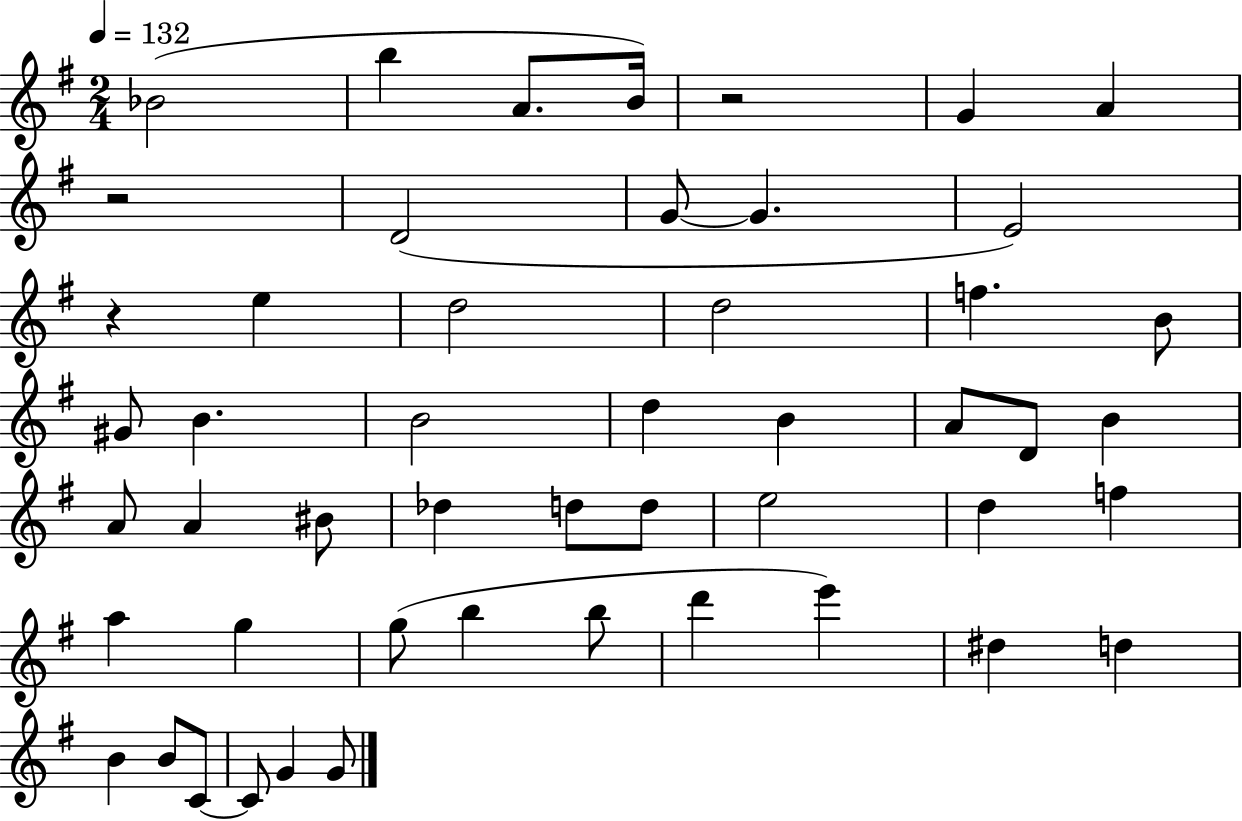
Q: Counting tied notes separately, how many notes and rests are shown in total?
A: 50